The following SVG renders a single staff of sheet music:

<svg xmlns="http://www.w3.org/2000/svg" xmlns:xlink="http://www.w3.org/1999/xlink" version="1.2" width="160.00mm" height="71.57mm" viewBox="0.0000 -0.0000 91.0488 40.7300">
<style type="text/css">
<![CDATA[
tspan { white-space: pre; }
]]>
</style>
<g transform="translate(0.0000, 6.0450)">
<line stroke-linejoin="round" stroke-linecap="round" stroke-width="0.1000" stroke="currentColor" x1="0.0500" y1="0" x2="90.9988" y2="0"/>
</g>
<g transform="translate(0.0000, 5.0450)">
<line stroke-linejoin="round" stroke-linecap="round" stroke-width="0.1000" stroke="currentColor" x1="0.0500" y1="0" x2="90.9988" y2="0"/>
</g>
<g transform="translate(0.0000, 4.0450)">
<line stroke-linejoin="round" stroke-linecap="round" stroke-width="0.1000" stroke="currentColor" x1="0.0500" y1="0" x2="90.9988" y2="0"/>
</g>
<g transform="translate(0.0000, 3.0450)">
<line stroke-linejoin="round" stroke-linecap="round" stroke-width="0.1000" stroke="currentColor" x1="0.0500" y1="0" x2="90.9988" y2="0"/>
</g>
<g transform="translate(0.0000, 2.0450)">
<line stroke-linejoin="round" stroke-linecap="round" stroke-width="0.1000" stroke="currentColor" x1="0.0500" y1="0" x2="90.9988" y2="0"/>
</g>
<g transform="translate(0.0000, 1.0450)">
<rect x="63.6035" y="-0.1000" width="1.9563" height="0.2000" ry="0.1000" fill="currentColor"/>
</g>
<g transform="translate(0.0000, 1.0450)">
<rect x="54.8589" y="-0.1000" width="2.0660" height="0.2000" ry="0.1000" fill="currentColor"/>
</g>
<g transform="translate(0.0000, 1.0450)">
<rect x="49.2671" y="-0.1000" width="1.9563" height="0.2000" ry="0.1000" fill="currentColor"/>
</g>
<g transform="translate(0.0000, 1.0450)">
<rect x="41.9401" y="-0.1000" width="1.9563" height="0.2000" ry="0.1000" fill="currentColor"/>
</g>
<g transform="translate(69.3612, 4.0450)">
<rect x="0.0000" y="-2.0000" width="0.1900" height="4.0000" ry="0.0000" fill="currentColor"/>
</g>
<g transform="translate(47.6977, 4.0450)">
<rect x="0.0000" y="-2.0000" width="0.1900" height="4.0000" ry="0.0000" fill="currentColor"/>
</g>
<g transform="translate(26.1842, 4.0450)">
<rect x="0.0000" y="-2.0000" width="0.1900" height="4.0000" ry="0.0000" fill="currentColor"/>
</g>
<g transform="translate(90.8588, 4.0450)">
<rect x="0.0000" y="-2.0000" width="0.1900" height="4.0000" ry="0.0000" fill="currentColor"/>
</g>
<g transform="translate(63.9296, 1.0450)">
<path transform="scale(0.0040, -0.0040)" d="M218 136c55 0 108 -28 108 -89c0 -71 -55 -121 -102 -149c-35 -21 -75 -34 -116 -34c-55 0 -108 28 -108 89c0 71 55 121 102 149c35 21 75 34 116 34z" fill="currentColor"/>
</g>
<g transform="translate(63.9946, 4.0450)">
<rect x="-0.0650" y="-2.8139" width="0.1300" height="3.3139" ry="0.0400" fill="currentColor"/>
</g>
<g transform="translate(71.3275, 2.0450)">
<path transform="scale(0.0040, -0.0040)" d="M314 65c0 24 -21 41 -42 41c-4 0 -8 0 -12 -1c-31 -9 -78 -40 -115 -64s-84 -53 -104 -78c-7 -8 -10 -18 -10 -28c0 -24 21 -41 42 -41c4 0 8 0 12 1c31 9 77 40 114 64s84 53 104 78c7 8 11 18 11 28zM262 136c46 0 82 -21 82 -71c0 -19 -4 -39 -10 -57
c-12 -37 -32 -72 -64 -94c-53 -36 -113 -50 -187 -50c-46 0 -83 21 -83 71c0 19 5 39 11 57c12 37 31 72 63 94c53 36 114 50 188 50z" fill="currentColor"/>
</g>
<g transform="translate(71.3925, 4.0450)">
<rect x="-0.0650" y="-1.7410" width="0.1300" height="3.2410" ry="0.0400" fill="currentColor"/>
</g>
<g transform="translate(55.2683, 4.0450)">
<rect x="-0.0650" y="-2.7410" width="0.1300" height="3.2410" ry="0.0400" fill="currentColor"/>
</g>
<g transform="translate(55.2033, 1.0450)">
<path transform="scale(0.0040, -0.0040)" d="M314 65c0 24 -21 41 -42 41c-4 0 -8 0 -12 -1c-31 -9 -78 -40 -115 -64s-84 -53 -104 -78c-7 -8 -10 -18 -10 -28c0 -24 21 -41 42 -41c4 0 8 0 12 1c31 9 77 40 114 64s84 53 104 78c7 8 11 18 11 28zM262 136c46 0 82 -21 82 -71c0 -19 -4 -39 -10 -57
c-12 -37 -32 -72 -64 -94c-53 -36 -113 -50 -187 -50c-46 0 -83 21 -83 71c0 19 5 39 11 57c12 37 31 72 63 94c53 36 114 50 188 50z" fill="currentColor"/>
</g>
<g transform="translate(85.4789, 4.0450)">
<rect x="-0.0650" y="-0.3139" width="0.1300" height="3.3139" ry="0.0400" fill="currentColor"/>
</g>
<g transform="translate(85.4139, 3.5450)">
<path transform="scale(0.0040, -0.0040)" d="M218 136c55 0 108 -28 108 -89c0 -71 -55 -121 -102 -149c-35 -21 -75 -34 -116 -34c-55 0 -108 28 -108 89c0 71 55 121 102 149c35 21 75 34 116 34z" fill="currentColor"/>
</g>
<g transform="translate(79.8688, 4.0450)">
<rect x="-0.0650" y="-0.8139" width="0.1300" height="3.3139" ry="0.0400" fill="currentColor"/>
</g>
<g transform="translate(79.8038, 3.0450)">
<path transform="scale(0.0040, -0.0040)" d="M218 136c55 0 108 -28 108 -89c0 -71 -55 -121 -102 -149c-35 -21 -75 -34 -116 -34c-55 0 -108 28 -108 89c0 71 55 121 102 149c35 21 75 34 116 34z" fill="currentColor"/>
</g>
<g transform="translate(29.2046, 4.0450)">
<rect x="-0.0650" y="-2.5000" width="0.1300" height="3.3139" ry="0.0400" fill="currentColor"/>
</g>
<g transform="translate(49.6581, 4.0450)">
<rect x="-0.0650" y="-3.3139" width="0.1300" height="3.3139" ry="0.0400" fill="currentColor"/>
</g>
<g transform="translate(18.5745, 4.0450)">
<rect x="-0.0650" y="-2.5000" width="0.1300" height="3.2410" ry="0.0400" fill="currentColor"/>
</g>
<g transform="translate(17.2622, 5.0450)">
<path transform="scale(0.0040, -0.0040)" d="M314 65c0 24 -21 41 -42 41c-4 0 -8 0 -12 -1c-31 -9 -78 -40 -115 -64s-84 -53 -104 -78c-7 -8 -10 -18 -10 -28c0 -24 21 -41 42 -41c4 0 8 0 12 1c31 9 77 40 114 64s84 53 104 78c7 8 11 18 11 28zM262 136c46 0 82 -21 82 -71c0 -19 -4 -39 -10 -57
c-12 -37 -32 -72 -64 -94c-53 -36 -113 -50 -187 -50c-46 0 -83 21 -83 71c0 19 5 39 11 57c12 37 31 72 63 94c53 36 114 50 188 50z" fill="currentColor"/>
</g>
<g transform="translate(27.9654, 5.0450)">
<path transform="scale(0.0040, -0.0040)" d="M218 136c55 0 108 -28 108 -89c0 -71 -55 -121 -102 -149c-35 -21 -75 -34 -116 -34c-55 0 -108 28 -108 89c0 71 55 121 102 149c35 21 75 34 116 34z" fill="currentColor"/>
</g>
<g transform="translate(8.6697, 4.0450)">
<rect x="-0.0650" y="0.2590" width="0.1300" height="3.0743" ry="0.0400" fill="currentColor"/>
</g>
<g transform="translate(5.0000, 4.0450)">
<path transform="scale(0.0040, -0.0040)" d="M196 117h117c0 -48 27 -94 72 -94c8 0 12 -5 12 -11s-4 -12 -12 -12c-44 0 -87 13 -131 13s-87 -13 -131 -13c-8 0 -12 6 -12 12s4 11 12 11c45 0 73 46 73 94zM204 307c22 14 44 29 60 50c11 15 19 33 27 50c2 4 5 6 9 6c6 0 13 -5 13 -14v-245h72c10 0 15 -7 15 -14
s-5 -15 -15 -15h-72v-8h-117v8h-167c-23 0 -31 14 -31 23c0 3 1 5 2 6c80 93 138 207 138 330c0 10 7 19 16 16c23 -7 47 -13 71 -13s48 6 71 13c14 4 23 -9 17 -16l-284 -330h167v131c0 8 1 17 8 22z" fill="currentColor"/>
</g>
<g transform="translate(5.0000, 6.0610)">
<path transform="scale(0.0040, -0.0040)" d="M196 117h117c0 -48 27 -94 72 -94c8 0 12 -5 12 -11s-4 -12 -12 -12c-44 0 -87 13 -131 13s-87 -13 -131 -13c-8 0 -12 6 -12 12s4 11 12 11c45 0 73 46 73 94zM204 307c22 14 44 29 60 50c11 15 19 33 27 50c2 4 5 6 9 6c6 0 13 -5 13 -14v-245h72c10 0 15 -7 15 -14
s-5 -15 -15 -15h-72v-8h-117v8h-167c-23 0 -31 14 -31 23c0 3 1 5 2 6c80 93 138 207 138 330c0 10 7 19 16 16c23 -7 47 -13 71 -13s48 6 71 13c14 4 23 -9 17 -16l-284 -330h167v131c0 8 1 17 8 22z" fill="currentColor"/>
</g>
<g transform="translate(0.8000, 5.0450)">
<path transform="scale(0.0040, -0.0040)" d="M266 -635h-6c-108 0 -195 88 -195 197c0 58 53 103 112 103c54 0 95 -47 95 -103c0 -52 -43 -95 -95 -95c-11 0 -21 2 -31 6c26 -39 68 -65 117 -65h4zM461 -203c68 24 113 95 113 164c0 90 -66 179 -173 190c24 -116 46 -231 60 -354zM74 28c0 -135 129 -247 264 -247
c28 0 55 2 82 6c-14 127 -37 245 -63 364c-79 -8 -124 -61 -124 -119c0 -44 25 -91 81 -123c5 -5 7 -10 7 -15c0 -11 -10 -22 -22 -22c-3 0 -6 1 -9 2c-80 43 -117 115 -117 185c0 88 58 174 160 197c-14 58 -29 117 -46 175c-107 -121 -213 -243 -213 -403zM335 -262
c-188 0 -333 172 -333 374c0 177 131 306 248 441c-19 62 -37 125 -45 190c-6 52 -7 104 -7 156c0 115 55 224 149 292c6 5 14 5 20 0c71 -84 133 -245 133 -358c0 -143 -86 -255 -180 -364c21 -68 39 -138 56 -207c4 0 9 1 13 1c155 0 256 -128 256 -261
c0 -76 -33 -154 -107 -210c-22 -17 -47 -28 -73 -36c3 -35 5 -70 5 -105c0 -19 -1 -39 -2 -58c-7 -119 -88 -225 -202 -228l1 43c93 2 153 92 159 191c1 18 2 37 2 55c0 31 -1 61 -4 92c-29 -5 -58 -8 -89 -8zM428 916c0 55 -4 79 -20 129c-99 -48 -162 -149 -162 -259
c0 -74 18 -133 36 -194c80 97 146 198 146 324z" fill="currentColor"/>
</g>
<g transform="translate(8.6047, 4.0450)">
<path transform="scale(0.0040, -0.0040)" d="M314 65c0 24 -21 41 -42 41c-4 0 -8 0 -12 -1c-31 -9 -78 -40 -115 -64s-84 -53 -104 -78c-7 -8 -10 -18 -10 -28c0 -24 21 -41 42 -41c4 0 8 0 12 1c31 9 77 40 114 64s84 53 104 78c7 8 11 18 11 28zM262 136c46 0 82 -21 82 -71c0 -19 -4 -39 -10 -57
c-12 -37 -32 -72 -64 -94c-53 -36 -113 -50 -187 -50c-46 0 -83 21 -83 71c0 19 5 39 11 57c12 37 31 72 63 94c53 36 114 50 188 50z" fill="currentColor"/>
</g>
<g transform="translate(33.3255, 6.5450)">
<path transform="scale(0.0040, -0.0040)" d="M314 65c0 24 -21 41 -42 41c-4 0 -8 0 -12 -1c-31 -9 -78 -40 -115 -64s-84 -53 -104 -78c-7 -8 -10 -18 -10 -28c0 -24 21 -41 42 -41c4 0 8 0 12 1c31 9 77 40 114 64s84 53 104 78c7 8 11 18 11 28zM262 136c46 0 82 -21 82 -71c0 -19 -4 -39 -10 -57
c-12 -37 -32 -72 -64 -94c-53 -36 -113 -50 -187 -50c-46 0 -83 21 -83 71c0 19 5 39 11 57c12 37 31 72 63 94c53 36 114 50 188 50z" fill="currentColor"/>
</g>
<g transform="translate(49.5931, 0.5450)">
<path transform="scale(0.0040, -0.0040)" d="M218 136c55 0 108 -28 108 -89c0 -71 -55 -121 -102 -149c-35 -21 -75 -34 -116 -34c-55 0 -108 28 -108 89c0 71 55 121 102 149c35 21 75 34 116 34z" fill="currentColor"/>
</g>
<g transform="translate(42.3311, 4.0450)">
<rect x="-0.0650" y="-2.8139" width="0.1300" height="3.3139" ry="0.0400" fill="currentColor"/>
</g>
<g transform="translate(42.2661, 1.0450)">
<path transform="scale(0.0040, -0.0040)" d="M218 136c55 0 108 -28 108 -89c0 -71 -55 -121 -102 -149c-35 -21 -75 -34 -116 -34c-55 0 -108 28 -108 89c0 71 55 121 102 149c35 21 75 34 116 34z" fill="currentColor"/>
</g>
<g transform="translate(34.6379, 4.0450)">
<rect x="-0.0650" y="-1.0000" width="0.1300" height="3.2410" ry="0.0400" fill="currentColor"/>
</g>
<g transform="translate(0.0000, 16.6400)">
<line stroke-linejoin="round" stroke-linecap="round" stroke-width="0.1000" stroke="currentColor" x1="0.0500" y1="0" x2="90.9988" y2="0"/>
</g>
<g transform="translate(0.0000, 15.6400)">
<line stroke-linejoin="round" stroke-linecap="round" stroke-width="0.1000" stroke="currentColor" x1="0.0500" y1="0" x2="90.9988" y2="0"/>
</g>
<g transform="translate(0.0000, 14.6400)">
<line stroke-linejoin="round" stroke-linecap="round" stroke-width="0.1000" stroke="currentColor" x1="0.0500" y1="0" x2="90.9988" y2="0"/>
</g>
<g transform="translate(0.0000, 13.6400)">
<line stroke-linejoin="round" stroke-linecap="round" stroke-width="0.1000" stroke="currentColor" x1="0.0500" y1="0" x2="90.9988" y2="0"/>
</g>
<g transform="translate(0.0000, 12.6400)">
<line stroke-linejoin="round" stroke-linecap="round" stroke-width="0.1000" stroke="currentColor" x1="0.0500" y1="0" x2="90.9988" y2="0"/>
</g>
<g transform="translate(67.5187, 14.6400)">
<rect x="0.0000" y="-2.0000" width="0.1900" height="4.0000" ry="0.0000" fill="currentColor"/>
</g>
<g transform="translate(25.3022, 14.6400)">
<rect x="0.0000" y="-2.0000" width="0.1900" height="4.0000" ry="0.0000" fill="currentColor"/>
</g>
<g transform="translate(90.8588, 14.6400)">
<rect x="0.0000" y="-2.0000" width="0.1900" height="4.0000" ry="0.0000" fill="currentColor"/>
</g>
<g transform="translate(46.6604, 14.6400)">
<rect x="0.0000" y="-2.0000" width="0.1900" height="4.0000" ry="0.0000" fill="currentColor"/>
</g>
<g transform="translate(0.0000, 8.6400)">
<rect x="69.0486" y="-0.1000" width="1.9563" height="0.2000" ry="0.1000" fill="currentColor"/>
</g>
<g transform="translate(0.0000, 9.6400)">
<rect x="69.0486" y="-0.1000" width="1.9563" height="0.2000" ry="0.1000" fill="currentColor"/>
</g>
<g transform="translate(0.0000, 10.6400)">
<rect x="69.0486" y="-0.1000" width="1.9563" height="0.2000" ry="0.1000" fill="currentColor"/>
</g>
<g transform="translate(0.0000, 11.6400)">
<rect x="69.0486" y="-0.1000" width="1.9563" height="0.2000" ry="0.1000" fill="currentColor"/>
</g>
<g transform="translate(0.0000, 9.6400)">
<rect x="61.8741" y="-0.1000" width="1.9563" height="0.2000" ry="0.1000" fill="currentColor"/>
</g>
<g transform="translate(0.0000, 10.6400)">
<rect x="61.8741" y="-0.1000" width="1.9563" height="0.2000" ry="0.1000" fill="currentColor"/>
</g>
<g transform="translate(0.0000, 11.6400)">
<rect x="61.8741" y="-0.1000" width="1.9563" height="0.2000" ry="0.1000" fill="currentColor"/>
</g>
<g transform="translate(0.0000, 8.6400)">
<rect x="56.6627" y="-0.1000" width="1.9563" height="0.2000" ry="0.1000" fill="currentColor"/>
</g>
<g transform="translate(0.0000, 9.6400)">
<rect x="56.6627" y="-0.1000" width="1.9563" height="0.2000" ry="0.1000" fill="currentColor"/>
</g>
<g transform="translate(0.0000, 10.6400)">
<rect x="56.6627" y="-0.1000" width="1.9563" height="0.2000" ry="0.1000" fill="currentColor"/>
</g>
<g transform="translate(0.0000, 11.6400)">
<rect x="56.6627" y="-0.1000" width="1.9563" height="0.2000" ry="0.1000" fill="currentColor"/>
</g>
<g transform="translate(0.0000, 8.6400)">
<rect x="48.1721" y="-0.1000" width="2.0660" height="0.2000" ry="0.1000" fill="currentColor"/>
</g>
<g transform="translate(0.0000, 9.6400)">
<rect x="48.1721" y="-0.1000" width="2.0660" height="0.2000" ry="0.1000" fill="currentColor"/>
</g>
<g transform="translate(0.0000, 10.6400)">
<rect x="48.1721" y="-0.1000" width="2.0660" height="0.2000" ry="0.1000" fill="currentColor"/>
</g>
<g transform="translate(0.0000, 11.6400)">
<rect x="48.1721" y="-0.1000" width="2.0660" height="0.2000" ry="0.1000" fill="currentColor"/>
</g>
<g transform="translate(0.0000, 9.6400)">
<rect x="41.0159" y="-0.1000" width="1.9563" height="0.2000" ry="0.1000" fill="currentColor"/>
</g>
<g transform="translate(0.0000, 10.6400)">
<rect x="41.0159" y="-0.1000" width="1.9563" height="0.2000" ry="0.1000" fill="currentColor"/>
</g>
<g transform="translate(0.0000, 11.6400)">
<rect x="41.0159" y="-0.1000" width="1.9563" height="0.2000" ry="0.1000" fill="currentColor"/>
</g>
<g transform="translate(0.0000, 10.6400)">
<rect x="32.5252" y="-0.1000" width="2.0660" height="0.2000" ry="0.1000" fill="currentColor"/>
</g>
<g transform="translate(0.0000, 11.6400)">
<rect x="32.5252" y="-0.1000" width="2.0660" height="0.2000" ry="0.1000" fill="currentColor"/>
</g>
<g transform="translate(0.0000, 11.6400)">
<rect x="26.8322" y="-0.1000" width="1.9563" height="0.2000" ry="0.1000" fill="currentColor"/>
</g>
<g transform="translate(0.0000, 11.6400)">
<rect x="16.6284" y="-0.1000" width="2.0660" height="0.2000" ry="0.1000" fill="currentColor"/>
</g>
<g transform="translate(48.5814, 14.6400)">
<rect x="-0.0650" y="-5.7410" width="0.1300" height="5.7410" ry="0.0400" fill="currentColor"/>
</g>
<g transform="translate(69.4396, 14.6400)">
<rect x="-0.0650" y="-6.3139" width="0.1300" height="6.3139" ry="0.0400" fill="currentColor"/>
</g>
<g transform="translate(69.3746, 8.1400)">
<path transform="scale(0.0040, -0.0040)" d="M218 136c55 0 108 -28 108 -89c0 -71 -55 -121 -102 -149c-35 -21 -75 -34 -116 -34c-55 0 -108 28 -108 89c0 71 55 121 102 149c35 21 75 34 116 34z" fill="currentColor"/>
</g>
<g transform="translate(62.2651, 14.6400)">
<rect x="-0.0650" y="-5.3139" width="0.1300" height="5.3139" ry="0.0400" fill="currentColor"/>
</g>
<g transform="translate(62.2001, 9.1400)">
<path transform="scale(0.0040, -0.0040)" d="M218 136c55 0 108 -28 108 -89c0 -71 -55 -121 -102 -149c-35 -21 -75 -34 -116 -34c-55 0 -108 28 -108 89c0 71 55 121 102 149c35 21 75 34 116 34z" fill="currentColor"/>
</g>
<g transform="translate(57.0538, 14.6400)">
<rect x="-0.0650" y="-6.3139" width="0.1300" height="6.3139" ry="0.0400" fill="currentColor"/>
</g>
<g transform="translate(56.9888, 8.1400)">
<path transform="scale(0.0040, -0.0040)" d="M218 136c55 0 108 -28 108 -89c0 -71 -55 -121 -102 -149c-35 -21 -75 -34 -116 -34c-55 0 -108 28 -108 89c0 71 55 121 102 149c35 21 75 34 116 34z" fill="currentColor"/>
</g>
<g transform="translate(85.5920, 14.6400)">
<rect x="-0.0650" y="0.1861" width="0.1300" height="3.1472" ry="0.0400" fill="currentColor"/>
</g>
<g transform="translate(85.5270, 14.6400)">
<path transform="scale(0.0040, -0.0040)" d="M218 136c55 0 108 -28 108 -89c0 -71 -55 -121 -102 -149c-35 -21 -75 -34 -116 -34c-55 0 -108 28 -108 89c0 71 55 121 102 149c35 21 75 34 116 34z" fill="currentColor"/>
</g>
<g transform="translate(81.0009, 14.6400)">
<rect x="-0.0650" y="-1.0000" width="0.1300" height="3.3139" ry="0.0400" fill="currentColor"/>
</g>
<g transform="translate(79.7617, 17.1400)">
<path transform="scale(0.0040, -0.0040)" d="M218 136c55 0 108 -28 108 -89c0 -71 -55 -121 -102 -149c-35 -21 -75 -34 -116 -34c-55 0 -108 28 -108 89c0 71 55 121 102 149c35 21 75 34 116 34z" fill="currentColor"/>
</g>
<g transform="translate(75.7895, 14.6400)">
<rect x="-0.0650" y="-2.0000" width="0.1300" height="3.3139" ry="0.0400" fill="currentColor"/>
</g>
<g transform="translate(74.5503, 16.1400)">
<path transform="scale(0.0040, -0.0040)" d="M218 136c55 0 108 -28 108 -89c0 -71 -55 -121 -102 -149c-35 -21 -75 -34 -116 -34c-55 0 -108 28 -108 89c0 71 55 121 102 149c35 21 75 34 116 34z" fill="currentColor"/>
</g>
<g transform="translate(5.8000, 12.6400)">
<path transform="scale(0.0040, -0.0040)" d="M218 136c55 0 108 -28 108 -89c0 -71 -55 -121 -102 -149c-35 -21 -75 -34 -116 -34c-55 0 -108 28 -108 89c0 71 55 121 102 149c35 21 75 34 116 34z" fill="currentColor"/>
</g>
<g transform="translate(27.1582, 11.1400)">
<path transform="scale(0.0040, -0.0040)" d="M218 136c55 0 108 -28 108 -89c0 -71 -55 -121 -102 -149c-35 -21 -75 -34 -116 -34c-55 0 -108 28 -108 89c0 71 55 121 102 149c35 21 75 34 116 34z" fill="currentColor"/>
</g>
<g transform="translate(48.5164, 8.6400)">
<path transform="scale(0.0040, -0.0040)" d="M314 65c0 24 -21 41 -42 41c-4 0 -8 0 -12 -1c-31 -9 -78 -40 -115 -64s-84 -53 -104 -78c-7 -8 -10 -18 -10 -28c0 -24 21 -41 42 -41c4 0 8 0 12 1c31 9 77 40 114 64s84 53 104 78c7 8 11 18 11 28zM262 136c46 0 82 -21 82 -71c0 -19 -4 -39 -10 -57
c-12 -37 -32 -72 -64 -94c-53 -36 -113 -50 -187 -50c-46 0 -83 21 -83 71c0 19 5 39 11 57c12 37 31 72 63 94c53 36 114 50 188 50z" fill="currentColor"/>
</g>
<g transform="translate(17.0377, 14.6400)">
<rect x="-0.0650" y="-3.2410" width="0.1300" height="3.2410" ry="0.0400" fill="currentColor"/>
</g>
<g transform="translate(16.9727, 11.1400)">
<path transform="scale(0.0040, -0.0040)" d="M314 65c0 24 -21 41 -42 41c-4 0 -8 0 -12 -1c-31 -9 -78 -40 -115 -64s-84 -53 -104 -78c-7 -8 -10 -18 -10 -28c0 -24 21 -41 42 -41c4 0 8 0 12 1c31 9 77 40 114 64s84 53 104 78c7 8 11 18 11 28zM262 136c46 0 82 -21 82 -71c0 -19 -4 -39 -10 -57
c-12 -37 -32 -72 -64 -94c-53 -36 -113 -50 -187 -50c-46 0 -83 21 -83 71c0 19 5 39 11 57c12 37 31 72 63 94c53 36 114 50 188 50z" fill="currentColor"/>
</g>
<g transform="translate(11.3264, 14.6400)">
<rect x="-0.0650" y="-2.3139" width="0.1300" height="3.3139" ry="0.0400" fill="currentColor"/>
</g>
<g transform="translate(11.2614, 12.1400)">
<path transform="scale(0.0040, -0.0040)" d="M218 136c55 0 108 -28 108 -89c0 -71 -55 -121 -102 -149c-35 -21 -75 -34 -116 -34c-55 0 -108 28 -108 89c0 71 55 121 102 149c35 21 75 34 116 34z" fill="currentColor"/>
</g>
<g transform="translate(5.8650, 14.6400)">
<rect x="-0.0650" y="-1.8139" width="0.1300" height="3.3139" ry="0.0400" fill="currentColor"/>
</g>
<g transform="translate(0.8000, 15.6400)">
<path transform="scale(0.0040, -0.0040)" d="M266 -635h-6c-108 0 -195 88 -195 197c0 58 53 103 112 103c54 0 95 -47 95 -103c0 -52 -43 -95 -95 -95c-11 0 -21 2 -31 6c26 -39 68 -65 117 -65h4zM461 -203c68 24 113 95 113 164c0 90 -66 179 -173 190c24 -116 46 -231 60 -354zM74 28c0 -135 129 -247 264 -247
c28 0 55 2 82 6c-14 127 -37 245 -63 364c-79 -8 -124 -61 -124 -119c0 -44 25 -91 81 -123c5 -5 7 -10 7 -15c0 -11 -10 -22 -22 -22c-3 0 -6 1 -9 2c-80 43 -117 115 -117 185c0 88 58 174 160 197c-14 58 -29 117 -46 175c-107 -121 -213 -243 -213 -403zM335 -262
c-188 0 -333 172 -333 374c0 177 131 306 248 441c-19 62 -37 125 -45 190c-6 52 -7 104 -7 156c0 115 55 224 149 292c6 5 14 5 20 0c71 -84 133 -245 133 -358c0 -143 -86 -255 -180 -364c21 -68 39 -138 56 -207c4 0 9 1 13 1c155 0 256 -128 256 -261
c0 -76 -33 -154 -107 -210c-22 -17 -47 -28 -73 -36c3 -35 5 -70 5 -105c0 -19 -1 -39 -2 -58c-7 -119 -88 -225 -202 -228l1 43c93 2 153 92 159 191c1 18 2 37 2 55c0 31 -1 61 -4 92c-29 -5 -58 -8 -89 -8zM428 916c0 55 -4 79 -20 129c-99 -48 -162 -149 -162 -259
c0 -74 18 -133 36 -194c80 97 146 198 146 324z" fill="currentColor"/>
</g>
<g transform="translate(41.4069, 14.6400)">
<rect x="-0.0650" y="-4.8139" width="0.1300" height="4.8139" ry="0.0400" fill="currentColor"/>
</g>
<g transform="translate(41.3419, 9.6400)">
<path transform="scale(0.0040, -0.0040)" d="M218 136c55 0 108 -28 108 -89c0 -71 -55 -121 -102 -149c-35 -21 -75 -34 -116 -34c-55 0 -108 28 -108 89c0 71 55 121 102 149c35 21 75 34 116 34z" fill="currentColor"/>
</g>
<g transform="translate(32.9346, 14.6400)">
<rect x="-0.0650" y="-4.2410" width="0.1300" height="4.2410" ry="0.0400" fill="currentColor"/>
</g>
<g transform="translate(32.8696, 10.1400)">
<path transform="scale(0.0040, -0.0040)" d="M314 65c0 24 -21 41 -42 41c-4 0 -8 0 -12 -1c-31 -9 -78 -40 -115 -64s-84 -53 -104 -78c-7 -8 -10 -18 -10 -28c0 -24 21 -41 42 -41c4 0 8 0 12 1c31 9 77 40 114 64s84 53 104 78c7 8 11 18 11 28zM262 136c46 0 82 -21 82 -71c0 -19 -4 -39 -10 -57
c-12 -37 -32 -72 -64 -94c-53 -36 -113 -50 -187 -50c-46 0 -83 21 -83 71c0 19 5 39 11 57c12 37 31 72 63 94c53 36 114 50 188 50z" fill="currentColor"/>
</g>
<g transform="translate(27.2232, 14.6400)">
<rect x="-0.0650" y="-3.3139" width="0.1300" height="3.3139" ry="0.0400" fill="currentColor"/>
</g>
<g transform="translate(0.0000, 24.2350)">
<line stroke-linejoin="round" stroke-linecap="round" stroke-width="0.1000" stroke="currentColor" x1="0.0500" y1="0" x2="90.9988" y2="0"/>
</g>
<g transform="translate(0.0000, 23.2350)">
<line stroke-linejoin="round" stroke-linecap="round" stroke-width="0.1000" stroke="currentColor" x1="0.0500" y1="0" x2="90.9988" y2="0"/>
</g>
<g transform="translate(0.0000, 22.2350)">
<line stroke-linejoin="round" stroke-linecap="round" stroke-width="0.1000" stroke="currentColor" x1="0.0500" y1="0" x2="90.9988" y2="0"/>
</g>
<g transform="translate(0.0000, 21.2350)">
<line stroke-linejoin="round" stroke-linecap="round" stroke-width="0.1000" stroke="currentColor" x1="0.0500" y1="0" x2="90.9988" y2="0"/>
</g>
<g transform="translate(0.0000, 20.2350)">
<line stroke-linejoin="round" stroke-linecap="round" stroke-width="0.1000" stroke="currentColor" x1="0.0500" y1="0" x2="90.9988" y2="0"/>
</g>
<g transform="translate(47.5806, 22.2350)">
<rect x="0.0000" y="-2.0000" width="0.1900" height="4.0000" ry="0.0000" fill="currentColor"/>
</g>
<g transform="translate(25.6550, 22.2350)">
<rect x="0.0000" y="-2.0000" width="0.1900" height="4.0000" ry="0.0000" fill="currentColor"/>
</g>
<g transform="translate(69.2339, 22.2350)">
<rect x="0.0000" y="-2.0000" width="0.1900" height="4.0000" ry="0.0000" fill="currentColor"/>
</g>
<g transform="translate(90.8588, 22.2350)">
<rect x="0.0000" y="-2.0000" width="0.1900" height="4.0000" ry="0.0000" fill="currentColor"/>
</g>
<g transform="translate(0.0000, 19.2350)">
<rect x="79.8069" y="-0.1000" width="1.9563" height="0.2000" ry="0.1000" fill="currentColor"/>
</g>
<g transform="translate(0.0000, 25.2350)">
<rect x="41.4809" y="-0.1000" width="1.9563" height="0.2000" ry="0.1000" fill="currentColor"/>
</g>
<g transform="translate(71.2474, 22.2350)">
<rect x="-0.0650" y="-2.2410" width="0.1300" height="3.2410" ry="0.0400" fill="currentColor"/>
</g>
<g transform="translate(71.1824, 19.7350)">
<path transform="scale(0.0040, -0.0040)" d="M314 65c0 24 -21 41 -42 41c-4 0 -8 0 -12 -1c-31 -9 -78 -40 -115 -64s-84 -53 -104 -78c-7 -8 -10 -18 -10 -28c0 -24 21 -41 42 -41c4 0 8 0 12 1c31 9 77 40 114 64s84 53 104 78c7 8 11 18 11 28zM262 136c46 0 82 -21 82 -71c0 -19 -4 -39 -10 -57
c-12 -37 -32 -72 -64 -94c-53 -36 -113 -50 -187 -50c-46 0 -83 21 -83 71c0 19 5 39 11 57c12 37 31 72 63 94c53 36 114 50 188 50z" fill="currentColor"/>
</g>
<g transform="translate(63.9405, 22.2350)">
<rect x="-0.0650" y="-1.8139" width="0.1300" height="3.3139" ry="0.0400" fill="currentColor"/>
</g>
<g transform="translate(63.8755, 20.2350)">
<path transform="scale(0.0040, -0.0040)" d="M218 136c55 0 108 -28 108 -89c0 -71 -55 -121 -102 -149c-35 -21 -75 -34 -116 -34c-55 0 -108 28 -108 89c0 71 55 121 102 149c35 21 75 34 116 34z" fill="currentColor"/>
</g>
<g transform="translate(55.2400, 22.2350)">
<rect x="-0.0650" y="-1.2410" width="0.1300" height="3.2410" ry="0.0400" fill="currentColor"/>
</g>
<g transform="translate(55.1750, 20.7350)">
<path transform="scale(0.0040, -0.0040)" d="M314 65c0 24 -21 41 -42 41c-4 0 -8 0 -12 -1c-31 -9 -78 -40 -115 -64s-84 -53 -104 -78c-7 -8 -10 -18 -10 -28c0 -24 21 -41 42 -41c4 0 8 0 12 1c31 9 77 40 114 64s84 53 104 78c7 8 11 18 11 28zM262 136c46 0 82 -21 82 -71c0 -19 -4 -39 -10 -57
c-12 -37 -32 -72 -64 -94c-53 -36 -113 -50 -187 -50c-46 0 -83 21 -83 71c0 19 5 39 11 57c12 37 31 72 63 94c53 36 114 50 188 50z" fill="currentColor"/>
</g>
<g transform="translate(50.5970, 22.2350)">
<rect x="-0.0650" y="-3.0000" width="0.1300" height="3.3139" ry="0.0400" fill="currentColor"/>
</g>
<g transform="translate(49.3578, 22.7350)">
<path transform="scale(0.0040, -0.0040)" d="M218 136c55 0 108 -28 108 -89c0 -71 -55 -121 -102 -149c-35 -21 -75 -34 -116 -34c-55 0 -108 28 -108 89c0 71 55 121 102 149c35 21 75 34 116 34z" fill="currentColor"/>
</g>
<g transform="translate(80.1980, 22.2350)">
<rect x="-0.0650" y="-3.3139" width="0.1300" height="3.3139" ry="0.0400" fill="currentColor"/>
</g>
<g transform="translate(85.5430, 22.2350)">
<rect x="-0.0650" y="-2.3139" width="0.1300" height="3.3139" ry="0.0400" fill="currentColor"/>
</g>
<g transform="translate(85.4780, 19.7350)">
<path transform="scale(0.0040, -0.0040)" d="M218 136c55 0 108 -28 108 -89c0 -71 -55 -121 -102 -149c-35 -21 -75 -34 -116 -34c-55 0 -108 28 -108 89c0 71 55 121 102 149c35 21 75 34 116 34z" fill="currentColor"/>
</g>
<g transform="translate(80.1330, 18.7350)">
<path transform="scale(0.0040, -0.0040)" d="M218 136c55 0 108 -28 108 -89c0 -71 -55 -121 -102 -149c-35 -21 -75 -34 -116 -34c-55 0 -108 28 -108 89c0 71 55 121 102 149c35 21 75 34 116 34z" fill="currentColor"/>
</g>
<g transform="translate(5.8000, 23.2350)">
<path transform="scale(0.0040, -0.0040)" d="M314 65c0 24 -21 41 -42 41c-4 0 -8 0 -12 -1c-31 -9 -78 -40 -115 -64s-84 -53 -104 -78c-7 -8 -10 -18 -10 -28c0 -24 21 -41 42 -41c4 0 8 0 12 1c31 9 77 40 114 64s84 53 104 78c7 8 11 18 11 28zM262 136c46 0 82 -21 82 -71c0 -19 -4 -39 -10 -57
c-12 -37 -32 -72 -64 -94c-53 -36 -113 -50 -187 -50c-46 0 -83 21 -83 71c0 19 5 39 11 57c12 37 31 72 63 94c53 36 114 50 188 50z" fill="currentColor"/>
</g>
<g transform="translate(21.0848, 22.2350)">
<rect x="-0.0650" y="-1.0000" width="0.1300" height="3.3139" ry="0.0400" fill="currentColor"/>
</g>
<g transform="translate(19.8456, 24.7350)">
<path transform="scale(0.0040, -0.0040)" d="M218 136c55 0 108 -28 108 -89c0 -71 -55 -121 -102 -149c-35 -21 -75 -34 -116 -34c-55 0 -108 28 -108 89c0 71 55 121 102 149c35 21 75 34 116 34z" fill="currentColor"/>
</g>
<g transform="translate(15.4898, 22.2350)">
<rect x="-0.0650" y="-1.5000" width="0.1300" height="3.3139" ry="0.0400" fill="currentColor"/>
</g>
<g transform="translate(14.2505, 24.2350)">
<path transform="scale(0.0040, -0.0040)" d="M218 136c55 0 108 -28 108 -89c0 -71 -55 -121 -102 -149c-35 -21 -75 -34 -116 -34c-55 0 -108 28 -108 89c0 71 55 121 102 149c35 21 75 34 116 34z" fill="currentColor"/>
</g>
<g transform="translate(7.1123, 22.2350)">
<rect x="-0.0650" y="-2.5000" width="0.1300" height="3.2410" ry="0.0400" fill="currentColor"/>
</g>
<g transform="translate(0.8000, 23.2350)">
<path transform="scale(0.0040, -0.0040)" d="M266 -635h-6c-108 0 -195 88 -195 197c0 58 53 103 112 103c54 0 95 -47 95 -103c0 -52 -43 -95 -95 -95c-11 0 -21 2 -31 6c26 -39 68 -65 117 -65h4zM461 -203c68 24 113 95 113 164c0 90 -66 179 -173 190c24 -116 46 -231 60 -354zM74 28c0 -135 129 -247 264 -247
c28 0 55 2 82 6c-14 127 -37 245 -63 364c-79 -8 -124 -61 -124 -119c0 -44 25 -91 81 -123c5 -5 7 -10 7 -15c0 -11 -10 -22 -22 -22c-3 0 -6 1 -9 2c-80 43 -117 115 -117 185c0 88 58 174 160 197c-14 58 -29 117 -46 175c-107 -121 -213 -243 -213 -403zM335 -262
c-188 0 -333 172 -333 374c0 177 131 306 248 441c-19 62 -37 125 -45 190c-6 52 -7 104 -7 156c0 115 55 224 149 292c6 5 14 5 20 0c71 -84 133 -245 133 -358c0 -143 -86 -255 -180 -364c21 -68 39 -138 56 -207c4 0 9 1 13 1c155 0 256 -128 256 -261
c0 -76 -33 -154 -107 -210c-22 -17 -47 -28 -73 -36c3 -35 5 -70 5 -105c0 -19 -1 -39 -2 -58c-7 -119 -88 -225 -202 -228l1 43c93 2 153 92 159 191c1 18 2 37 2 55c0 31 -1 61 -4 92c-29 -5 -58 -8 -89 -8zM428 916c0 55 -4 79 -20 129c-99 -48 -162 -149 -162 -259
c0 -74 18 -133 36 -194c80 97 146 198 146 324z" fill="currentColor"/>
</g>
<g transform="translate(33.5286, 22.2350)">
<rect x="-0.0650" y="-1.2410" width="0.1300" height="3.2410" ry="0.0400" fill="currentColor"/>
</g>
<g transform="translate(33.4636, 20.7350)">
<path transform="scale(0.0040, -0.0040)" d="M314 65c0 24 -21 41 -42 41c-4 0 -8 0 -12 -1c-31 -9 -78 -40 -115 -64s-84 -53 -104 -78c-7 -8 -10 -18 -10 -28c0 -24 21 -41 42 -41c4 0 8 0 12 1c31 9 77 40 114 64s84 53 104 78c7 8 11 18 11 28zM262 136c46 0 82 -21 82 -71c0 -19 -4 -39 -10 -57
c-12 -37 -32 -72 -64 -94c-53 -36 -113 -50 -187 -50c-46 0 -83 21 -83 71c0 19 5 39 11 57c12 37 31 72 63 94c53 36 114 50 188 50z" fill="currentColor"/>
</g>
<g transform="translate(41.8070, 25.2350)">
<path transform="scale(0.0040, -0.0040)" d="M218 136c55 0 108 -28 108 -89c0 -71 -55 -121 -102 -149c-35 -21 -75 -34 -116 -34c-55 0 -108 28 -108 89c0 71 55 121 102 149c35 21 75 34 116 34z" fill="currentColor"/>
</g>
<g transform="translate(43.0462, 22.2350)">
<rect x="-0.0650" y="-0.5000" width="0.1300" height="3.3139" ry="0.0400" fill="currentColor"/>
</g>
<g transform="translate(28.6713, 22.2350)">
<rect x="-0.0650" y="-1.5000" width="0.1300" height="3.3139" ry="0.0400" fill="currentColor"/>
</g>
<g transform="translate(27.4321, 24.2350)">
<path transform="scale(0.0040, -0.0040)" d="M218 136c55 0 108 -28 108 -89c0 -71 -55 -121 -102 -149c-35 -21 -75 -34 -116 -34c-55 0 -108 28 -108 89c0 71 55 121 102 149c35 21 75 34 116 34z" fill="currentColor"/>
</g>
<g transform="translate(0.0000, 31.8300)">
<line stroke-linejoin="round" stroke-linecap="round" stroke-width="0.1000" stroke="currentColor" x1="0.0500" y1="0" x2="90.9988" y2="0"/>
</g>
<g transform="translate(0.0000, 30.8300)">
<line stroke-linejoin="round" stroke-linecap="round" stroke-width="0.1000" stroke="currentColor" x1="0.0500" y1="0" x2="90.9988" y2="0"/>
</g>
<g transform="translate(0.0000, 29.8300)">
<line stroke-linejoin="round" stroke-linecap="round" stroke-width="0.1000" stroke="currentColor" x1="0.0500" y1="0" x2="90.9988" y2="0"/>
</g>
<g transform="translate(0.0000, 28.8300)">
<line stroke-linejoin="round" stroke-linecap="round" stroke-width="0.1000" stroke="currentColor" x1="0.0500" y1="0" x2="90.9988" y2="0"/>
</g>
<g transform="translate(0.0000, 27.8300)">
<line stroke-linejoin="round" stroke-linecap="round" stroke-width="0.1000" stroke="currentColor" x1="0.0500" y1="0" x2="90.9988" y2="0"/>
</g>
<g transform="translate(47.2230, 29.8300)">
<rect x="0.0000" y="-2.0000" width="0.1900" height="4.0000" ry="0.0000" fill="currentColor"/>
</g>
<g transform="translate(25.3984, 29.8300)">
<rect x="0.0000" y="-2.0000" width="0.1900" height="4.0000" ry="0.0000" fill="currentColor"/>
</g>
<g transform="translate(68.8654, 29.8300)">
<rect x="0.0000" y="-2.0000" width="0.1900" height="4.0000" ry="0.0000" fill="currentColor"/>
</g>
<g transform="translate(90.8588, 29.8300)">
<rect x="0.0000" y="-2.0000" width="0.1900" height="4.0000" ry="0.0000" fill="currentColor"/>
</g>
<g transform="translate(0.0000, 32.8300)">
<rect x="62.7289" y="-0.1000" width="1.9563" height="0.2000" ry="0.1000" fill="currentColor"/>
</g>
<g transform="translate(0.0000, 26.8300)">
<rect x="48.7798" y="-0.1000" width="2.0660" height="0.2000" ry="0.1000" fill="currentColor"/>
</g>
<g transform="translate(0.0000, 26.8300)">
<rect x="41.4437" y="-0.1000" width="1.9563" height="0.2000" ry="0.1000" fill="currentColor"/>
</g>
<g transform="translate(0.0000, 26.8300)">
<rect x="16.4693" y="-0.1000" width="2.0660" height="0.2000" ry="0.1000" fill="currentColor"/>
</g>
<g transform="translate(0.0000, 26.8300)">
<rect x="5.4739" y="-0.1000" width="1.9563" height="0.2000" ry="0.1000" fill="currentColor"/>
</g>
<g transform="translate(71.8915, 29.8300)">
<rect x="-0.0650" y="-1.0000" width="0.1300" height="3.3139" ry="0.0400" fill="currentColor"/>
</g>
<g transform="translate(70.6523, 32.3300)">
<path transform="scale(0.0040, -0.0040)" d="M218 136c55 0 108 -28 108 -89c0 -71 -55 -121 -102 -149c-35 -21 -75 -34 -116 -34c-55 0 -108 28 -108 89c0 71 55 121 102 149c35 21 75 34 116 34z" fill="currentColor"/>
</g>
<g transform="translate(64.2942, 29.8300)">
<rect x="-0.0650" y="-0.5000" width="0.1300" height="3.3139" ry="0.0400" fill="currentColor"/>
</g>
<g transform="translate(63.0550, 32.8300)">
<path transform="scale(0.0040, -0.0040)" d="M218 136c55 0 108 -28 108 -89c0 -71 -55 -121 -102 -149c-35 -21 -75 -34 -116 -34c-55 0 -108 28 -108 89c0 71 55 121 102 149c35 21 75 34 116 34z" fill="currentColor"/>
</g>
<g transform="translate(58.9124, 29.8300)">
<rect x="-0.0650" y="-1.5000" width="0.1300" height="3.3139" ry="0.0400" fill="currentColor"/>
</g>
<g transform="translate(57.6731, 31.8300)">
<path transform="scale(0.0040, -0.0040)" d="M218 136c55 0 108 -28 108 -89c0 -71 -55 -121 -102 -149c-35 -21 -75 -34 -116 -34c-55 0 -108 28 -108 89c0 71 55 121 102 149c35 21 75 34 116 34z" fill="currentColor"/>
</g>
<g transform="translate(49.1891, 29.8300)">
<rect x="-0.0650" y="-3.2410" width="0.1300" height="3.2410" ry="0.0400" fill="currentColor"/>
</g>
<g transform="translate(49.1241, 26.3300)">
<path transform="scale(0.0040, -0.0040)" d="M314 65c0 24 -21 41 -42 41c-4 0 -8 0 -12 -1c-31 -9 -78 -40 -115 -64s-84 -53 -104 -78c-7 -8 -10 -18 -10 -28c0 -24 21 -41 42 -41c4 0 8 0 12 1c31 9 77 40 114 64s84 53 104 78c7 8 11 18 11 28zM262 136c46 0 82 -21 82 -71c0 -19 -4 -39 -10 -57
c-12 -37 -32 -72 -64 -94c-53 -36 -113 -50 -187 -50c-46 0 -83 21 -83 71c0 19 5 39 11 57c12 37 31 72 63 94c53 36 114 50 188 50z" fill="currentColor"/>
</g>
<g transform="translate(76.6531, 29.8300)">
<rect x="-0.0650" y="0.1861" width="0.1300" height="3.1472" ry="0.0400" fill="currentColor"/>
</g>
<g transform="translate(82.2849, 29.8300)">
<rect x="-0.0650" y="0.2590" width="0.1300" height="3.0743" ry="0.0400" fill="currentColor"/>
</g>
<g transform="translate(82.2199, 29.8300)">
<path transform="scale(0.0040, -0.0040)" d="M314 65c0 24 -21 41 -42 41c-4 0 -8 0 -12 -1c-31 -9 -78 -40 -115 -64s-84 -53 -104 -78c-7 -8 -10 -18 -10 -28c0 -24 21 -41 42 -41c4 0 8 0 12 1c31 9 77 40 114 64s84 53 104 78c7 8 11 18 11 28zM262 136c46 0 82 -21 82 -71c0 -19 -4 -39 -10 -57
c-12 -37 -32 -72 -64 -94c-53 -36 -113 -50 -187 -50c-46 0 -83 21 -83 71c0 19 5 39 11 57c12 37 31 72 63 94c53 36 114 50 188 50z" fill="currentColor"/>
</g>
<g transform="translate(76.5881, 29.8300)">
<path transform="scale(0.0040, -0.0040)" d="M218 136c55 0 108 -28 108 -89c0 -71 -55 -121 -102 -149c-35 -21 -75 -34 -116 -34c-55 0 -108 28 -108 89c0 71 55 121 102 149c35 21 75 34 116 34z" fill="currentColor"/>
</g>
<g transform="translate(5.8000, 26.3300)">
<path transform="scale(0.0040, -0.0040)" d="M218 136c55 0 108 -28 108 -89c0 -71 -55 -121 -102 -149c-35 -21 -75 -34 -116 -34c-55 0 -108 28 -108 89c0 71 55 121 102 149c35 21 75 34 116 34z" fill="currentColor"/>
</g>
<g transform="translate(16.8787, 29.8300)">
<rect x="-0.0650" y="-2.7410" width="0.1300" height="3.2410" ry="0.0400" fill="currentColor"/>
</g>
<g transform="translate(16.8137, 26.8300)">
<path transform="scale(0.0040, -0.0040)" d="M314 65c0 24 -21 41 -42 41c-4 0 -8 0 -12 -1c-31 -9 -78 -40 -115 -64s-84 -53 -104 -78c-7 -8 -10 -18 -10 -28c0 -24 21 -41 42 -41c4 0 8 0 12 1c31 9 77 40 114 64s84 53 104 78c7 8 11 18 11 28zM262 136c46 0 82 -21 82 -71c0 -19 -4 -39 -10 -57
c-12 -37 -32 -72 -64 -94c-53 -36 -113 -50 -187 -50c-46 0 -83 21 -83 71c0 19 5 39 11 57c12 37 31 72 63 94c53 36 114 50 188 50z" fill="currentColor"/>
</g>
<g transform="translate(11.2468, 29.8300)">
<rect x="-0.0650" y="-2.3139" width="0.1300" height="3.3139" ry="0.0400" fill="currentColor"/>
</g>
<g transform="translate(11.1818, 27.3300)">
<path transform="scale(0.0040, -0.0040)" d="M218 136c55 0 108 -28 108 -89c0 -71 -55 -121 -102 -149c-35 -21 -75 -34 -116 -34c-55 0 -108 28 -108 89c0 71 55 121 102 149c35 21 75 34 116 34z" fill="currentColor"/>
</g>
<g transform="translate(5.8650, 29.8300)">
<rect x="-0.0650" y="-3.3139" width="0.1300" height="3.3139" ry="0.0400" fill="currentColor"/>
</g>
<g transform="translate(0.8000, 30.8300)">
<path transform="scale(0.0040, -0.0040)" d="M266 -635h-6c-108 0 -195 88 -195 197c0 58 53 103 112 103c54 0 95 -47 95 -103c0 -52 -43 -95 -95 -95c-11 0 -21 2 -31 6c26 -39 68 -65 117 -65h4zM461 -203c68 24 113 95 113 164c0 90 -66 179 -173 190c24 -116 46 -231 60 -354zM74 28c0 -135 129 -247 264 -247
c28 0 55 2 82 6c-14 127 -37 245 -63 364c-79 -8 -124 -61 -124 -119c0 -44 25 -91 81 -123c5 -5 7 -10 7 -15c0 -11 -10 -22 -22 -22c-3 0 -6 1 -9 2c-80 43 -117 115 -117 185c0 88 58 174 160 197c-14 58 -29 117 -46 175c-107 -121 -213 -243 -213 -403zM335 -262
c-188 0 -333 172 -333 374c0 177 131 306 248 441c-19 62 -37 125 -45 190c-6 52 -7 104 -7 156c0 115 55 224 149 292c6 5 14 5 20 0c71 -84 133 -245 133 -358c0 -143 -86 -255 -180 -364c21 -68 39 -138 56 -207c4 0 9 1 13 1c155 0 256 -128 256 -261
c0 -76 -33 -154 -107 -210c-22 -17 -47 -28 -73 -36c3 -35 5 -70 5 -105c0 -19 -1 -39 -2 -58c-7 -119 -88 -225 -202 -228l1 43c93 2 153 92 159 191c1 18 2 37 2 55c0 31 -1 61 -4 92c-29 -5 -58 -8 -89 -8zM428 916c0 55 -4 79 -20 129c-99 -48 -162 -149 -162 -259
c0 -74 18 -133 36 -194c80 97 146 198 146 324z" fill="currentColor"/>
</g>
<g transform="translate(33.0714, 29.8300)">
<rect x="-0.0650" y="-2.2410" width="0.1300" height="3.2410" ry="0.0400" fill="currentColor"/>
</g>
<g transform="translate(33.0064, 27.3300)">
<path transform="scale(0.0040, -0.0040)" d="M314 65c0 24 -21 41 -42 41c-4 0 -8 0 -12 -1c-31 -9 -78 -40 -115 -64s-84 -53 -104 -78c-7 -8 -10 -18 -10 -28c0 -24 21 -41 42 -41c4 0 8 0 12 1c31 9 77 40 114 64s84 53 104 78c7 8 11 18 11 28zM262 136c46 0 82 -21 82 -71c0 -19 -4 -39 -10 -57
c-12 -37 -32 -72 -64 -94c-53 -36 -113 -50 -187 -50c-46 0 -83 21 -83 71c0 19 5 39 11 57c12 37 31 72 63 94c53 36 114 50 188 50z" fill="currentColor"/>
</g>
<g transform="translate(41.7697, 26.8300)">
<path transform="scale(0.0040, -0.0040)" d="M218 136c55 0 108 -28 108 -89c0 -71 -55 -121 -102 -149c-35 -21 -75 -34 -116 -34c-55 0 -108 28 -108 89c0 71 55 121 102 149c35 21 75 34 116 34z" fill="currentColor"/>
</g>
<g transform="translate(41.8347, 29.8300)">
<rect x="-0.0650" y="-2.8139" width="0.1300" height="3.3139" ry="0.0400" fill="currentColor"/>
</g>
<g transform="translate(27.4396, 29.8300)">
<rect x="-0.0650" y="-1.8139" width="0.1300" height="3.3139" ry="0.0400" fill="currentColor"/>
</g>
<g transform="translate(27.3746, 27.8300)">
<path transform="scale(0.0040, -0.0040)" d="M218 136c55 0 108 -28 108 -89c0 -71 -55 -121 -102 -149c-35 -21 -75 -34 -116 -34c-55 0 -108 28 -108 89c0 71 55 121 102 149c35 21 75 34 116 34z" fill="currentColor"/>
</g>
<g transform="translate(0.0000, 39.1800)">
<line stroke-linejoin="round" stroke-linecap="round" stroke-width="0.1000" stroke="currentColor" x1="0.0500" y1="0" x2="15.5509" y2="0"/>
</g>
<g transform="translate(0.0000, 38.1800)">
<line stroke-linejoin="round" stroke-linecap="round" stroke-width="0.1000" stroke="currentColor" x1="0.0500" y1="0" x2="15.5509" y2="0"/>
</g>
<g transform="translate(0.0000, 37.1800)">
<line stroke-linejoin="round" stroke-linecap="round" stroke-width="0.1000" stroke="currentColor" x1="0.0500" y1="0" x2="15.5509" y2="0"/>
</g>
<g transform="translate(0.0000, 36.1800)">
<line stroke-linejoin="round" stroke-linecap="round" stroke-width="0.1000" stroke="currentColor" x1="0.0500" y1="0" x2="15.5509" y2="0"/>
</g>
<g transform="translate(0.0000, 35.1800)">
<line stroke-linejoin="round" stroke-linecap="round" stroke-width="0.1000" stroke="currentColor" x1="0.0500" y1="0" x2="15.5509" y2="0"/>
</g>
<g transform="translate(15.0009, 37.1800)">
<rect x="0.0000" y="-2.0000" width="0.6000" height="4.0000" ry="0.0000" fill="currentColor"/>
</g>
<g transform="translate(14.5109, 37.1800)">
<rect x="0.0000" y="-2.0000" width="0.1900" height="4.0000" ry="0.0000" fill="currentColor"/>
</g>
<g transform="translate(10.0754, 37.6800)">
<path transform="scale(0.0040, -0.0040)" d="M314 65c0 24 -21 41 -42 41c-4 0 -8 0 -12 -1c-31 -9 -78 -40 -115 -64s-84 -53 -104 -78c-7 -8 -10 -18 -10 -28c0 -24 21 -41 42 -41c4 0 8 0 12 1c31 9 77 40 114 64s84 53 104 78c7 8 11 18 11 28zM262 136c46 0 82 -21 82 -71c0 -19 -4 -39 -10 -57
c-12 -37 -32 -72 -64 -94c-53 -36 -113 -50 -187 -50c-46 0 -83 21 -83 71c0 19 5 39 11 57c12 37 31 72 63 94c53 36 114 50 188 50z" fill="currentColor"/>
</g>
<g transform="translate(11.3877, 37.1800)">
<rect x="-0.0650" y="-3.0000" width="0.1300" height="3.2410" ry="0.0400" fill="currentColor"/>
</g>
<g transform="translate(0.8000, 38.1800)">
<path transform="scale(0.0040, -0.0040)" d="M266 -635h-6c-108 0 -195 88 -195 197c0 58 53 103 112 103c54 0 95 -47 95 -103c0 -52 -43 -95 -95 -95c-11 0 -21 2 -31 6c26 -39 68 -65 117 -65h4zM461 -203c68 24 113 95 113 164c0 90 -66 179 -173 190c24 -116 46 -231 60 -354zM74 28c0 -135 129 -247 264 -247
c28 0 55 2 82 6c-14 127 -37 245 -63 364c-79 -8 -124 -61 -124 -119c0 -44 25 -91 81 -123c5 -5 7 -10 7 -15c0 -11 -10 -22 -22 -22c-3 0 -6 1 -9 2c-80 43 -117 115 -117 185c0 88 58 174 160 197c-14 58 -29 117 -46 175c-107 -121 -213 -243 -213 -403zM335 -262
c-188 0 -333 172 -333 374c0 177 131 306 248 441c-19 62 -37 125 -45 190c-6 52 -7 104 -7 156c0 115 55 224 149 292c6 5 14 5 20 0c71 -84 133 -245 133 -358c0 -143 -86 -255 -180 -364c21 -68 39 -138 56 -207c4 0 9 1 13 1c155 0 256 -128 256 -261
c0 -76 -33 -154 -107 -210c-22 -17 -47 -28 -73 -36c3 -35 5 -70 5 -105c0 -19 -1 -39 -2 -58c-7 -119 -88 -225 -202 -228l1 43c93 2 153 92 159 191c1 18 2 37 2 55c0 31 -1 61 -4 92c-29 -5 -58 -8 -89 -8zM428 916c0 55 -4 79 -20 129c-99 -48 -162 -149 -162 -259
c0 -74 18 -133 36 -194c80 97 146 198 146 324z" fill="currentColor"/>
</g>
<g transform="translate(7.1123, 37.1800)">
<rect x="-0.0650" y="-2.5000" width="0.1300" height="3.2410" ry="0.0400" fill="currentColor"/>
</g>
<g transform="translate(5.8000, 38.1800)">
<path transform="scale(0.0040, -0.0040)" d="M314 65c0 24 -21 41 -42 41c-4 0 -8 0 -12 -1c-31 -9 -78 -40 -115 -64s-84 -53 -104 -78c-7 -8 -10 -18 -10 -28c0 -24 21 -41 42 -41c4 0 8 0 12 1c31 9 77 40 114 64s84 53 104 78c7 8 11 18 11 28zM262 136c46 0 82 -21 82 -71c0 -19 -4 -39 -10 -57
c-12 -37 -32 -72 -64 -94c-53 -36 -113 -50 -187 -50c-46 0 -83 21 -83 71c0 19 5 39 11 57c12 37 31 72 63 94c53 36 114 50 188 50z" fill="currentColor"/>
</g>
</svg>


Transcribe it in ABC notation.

X:1
T:
M:4/4
L:1/8
K:C
B4 G4 | G2 D4 a2 | b2 a4 a2 | f4 d2 c2 |
f2 g2 b4 | b2 d'4 e'2 | g'4 a'2 f'2 | a'2 F2 D2 B2 |
G4 E2 D2 | E2 e4 C2 | A2 e4 f2 | g4 b2 g2 |
b2 g2 a4 | f2 g4 a2 | b4 E2 C2 | D2 B2 B4 |
G4 A4 |]